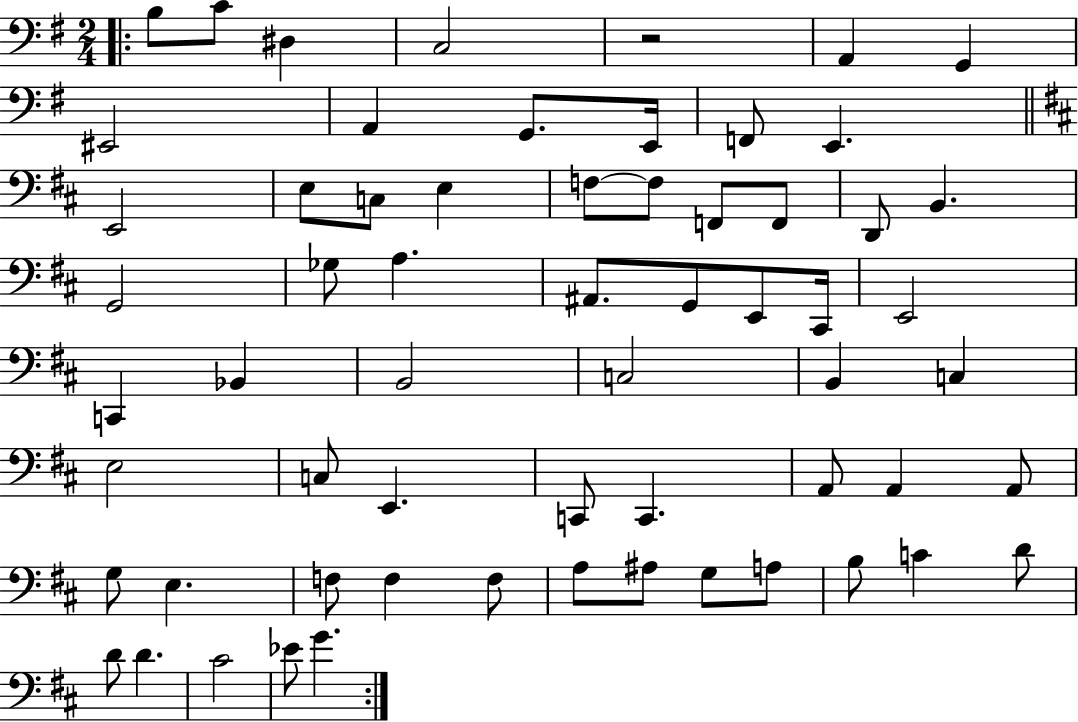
{
  \clef bass
  \numericTimeSignature
  \time 2/4
  \key g \major
  \repeat volta 2 { \bar ".|:" b8 c'8 dis4 | c2 | r2 | a,4 g,4 | \break eis,2 | a,4 g,8. e,16 | f,8 e,4. | \bar "||" \break \key d \major e,2 | e8 c8 e4 | f8~ f8 f,8 f,8 | d,8 b,4. | \break g,2 | ges8 a4. | ais,8. g,8 e,8 cis,16 | e,2 | \break c,4 bes,4 | b,2 | c2 | b,4 c4 | \break e2 | c8 e,4. | c,8 c,4. | a,8 a,4 a,8 | \break g8 e4. | f8 f4 f8 | a8 ais8 g8 a8 | b8 c'4 d'8 | \break d'8 d'4. | cis'2 | ees'8 g'4. | }
}